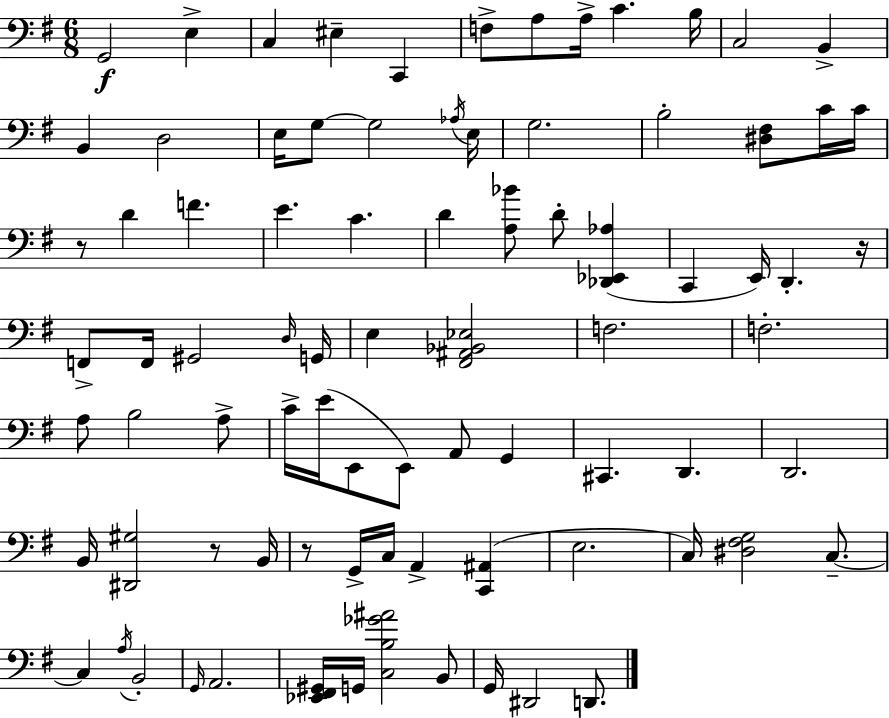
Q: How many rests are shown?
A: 4